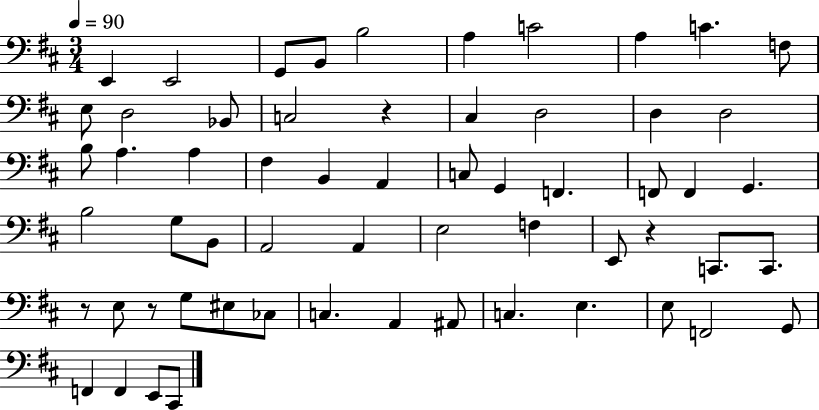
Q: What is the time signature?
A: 3/4